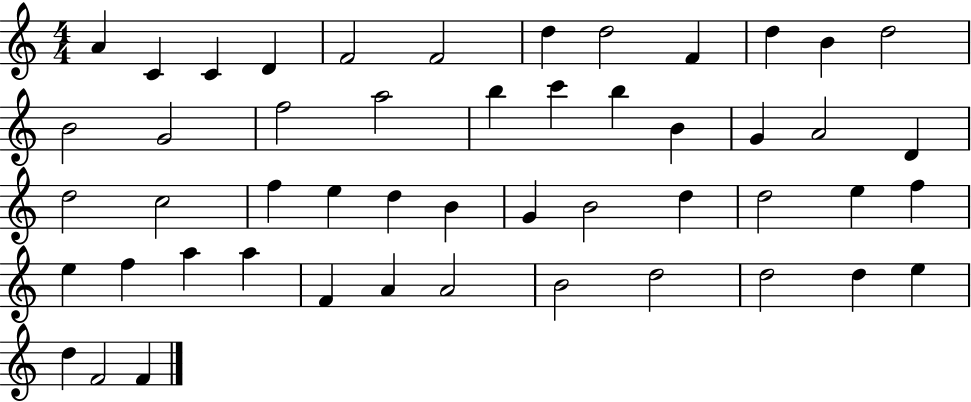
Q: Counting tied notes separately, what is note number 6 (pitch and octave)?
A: F4